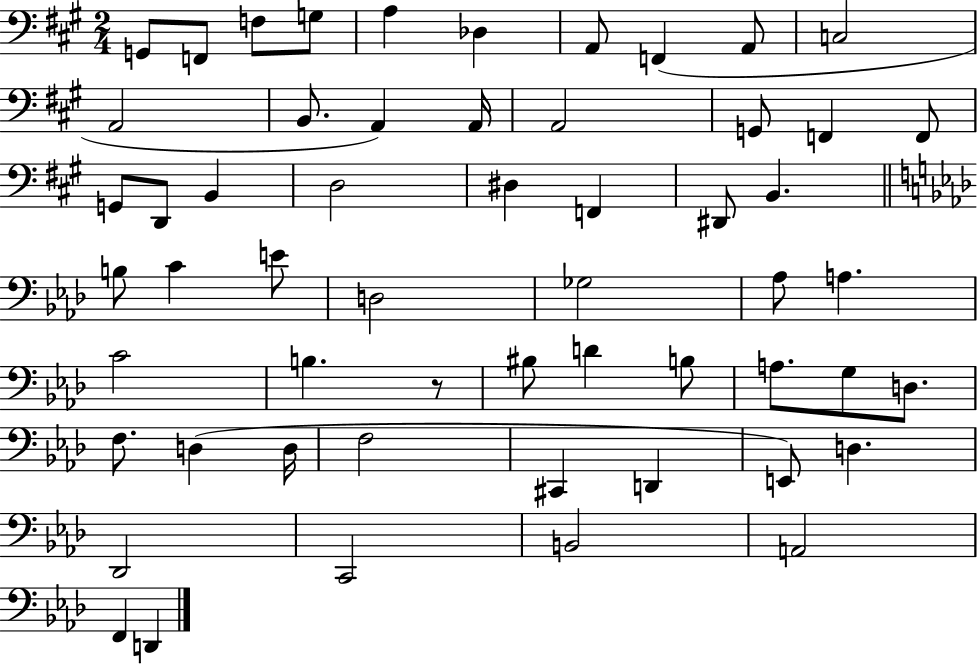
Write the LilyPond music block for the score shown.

{
  \clef bass
  \numericTimeSignature
  \time 2/4
  \key a \major
  g,8 f,8 f8 g8 | a4 des4 | a,8 f,4( a,8 | c2 | \break a,2 | b,8. a,4) a,16 | a,2 | g,8 f,4 f,8 | \break g,8 d,8 b,4 | d2 | dis4 f,4 | dis,8 b,4. | \break \bar "||" \break \key aes \major b8 c'4 e'8 | d2 | ges2 | aes8 a4. | \break c'2 | b4. r8 | bis8 d'4 b8 | a8. g8 d8. | \break f8. d4( d16 | f2 | cis,4 d,4 | e,8) d4. | \break des,2 | c,2 | b,2 | a,2 | \break f,4 d,4 | \bar "|."
}